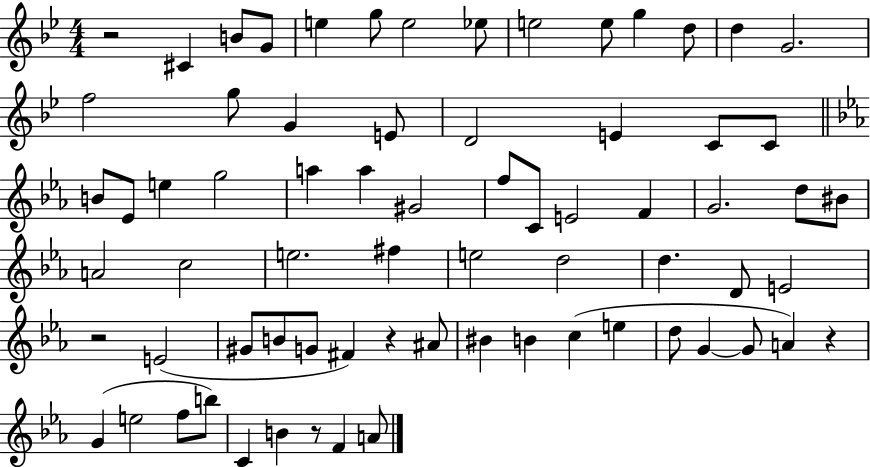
{
  \clef treble
  \numericTimeSignature
  \time 4/4
  \key bes \major
  r2 cis'4 b'8 g'8 | e''4 g''8 e''2 ees''8 | e''2 e''8 g''4 d''8 | d''4 g'2. | \break f''2 g''8 g'4 e'8 | d'2 e'4 c'8 c'8 | \bar "||" \break \key ees \major b'8 ees'8 e''4 g''2 | a''4 a''4 gis'2 | f''8 c'8 e'2 f'4 | g'2. d''8 bis'8 | \break a'2 c''2 | e''2. fis''4 | e''2 d''2 | d''4. d'8 e'2 | \break r2 e'2( | gis'8 b'8 g'8 fis'4) r4 ais'8 | bis'4 b'4 c''4( e''4 | d''8 g'4~ g'8 a'4) r4 | \break g'4( e''2 f''8 b''8) | c'4 b'4 r8 f'4 a'8 | \bar "|."
}